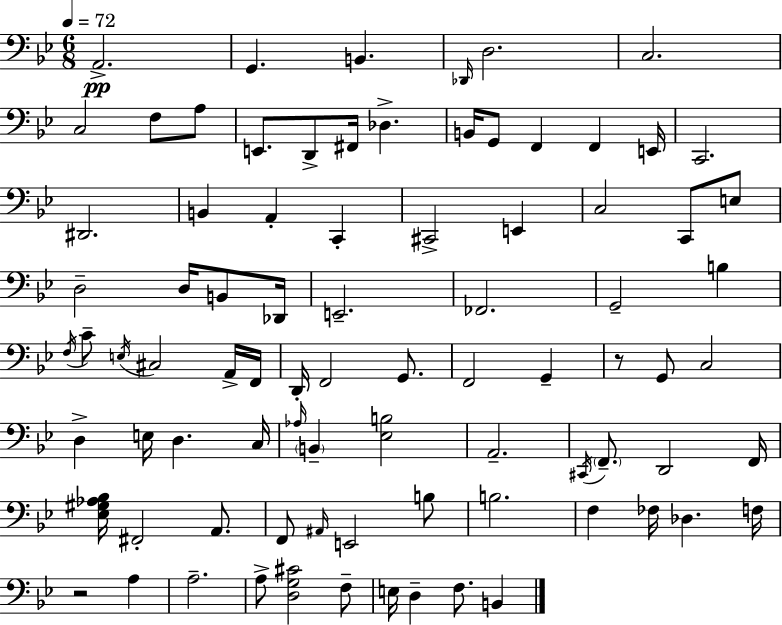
A2/h. G2/q. B2/q. {Db2/s} D3/h. C3/h. C3/h F3/e A3/e E2/e. D2/e F#2/s Db3/q. B2/s G2/e F2/q F2/q E2/s C2/h. D#2/h. B2/q A2/q C2/q C#2/h E2/q C3/h C2/e E3/e D3/h D3/s B2/e Db2/s E2/h. Fb2/h. G2/h B3/q {F3/s} C4/e {E3/s} C#3/h A2/s F2/s D2/s F2/h G2/e. F2/h G2/q R/e G2/e C3/h D3/q E3/s D3/q. C3/s {Ab3/s} B2/q [Eb3,B3]/h A2/h. {C#2/s} F2/e. D2/h F2/s [Eb3,G#3,Ab3,Bb3]/s F#2/h A2/e. F2/e {A#2/s} E2/h B3/e B3/h. F3/q Fb3/s Db3/q. F3/s R/h A3/q A3/h. A3/e [D3,G3,C#4]/h F3/e E3/s D3/q F3/e. B2/q